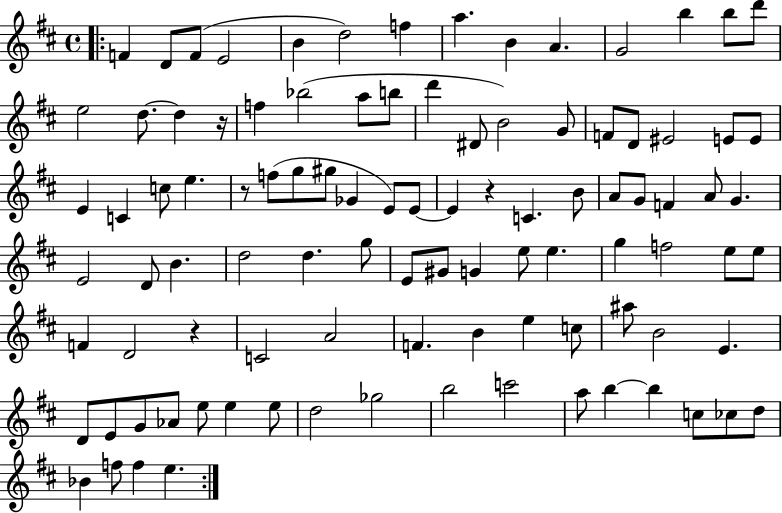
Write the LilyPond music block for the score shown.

{
  \clef treble
  \time 4/4
  \defaultTimeSignature
  \key d \major
  \repeat volta 2 { \bar ".|:" f'4 d'8 f'8( e'2 | b'4 d''2) f''4 | a''4. b'4 a'4. | g'2 b''4 b''8 d'''8 | \break e''2 d''8.~ d''4 r16 | f''4 bes''2( a''8 b''8 | d'''4 dis'8 b'2) g'8 | f'8 d'8 eis'2 e'8 e'8 | \break e'4 c'4 c''8 e''4. | r8 f''8( g''8 gis''8 ges'4 e'8) e'8~ | e'4 r4 c'4. b'8 | a'8 g'8 f'4 a'8 g'4. | \break e'2 d'8 b'4. | d''2 d''4. g''8 | e'8 gis'8 g'4 e''8 e''4. | g''4 f''2 e''8 e''8 | \break f'4 d'2 r4 | c'2 a'2 | f'4. b'4 e''4 c''8 | ais''8 b'2 e'4. | \break d'8 e'8 g'8 aes'8 e''8 e''4 e''8 | d''2 ges''2 | b''2 c'''2 | a''8 b''4~ b''4 c''8 ces''8 d''8 | \break bes'4 f''8 f''4 e''4. | }
}